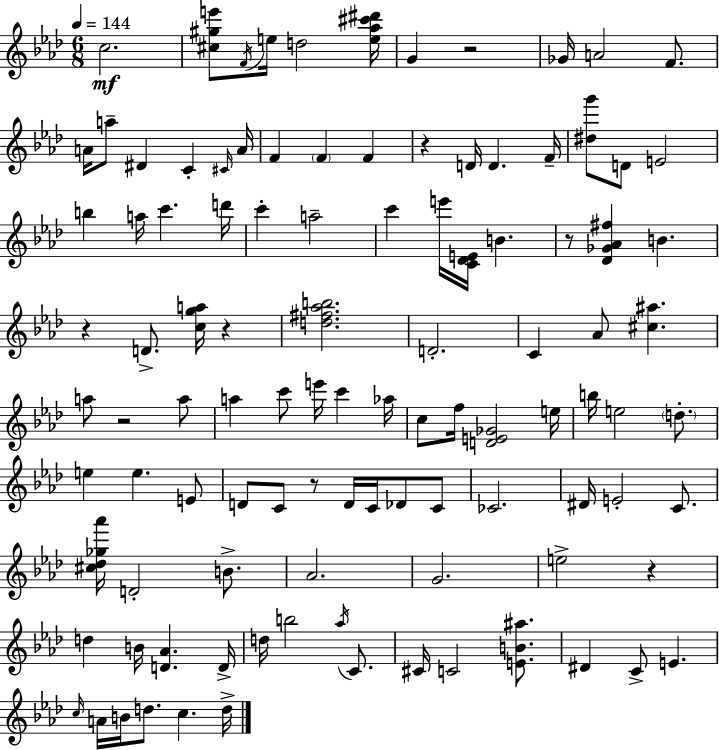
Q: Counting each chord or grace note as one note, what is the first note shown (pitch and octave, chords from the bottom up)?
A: C5